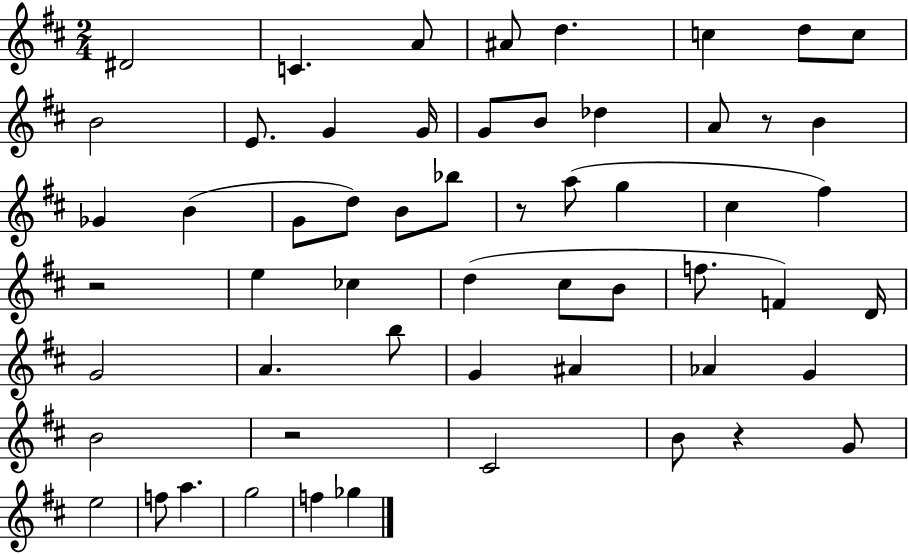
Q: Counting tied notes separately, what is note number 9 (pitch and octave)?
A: B4